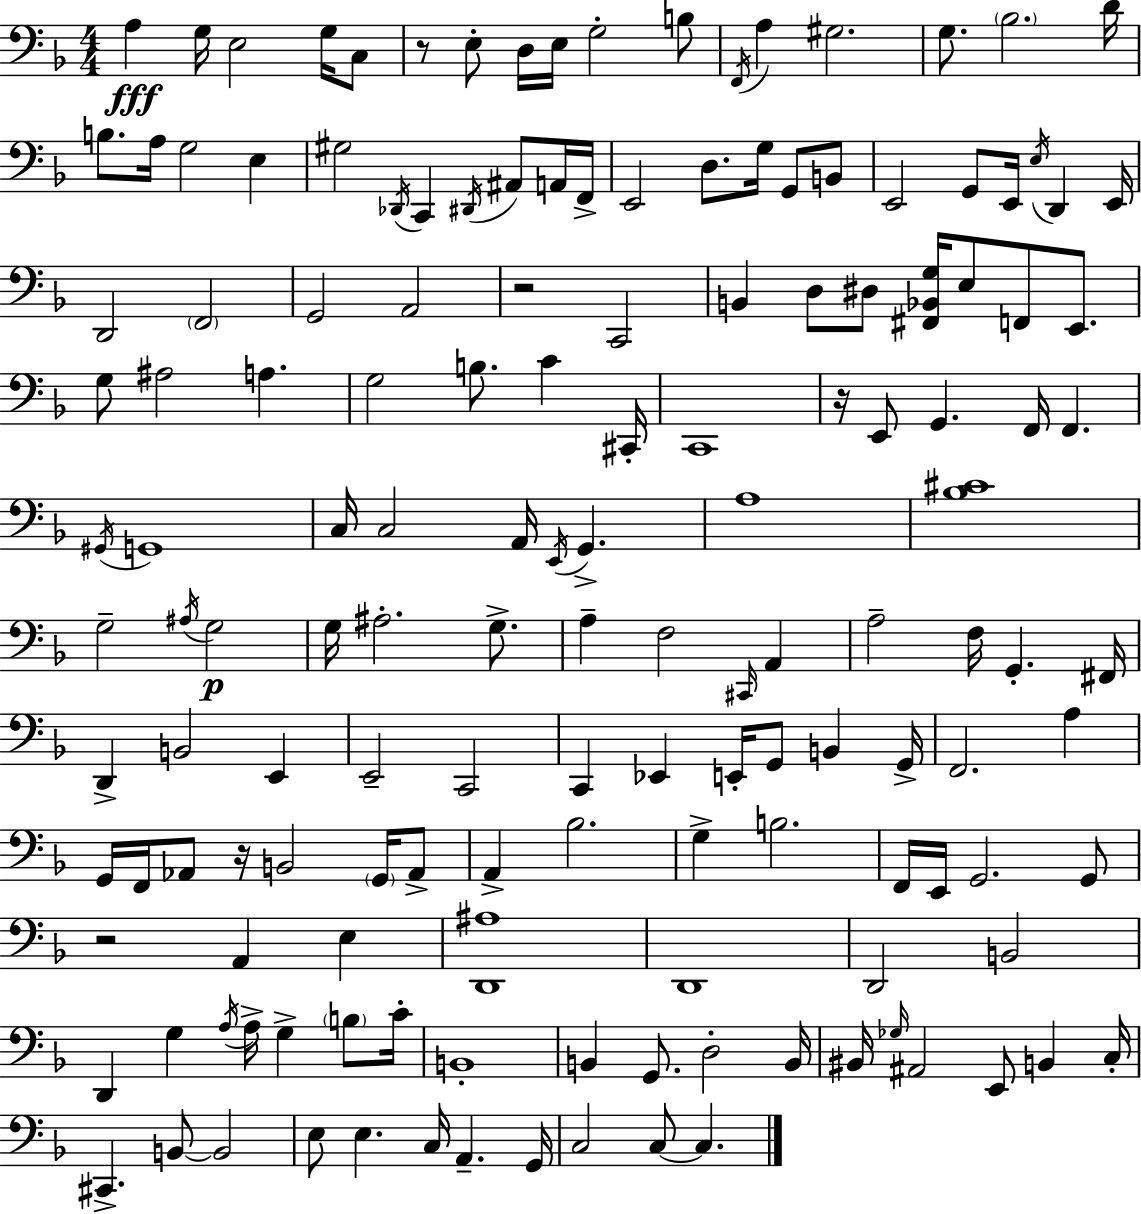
A3/q G3/s E3/h G3/s C3/e R/e E3/e D3/s E3/s G3/h B3/e {F2/s} A3/q G#3/h. G3/e. Bb3/h. D4/s B3/e. A3/s G3/h E3/q G#3/h {Db2/s} C2/q {D#2/s} A#2/e A2/s F2/s E2/h D3/e. G3/s G2/e B2/e E2/h G2/e E2/s {E3/s} D2/q E2/s D2/h F2/h G2/h A2/h R/h C2/h B2/q D3/e D#3/e [F#2,Bb2,G3]/s E3/e F2/e E2/e. G3/e A#3/h A3/q. G3/h B3/e. C4/q C#2/s C2/w R/s E2/e G2/q. F2/s F2/q. {G#2/s} G2/w C3/s C3/h A2/s {E2/s} G2/q. A3/w [Bb3,C#4]/w G3/h {A#3/s} G3/h G3/s A#3/h. G3/e. A3/q F3/h {C#2/s} A2/q A3/h F3/s G2/q. F#2/s D2/q B2/h E2/q E2/h C2/h C2/q Eb2/q E2/s G2/e B2/q G2/s F2/h. A3/q G2/s F2/s Ab2/e R/s B2/h G2/s Ab2/e A2/q Bb3/h. G3/q B3/h. F2/s E2/s G2/h. G2/e R/h A2/q E3/q [D2,A#3]/w D2/w D2/h B2/h D2/q G3/q {A3/s} A3/s G3/q B3/e C4/s B2/w B2/q G2/e. D3/h B2/s B#2/s {Gb3/s} A#2/h E2/e B2/q C3/s C#2/q. B2/e B2/h E3/e E3/q. C3/s A2/q. G2/s C3/h C3/e C3/q.